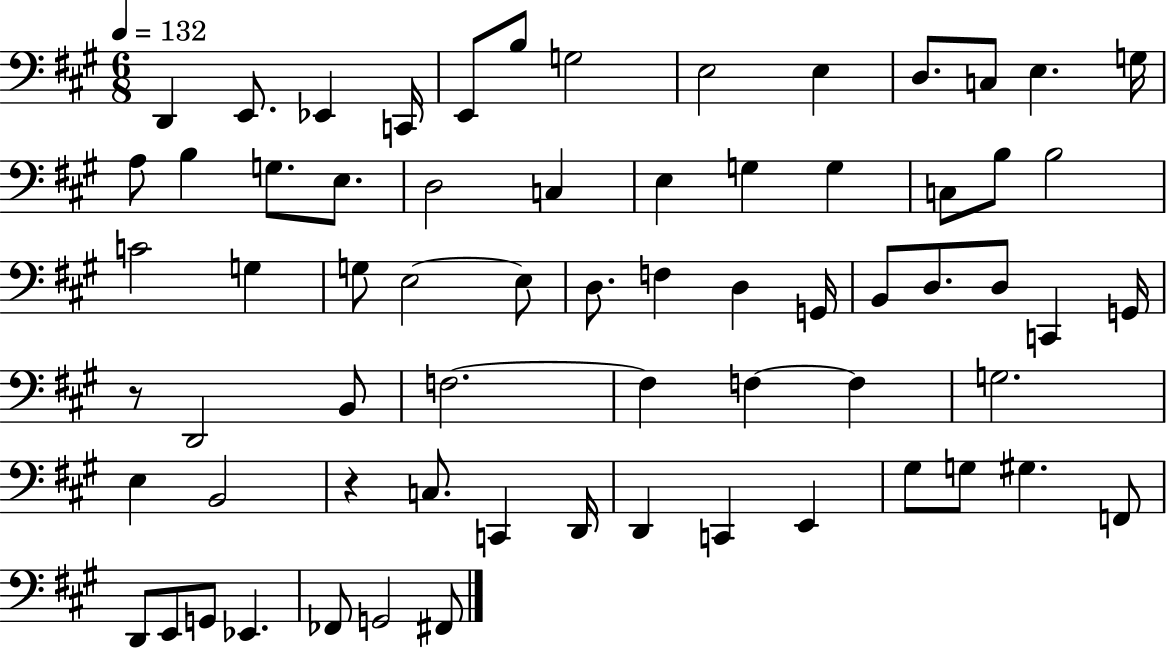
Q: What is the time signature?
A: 6/8